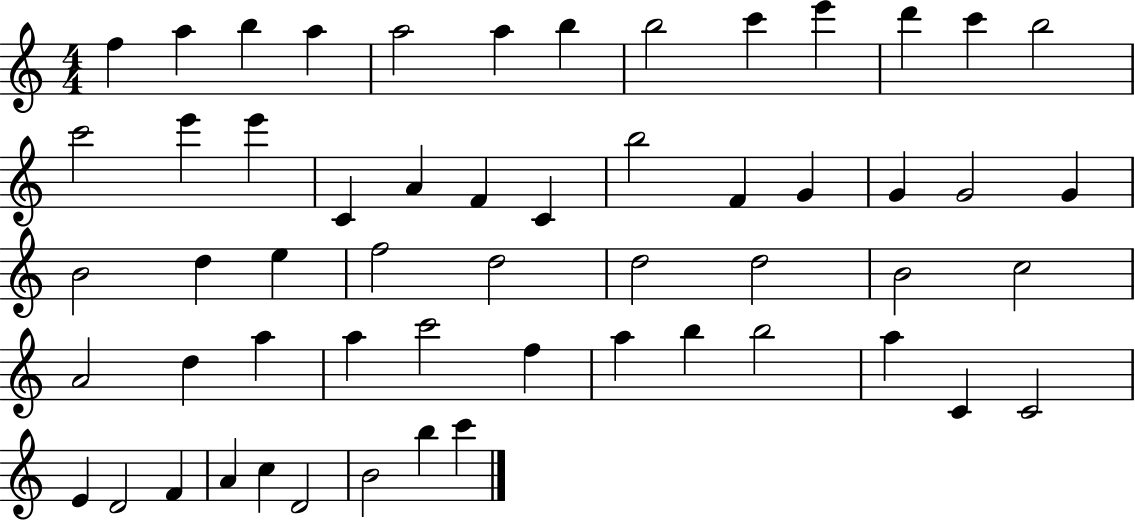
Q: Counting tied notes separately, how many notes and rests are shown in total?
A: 56